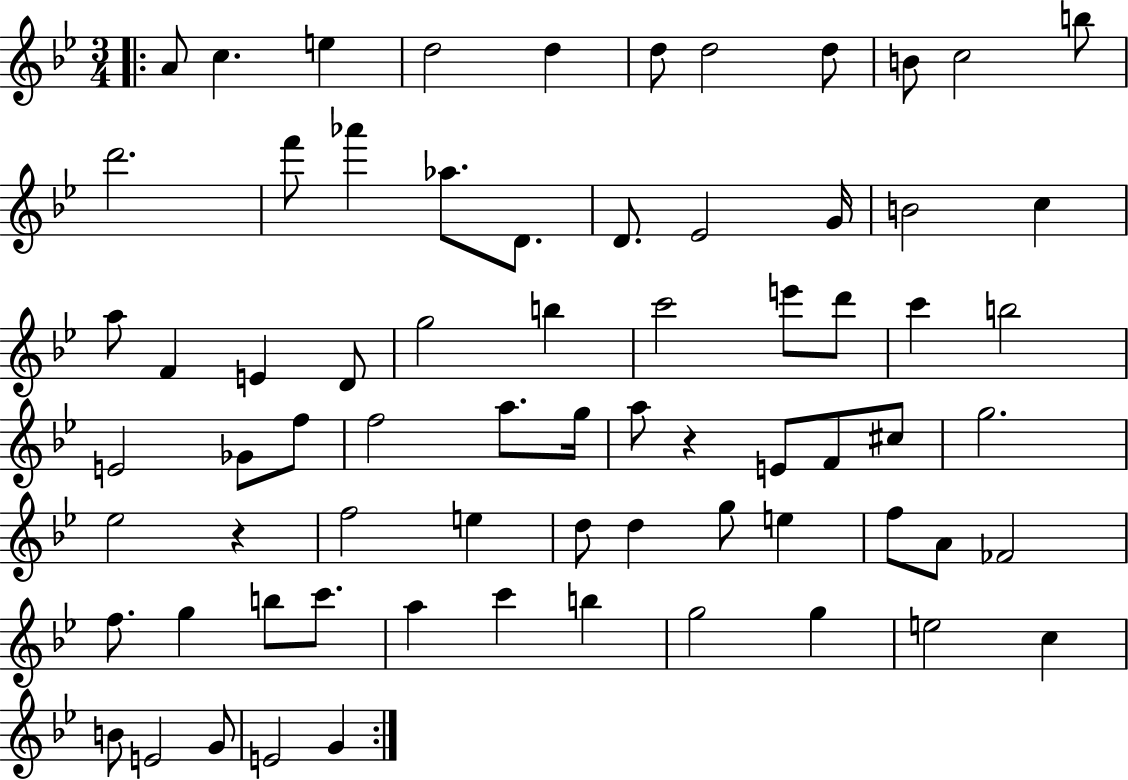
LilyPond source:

{
  \clef treble
  \numericTimeSignature
  \time 3/4
  \key bes \major
  \repeat volta 2 { \bar ".|:" a'8 c''4. e''4 | d''2 d''4 | d''8 d''2 d''8 | b'8 c''2 b''8 | \break d'''2. | f'''8 aes'''4 aes''8. d'8. | d'8. ees'2 g'16 | b'2 c''4 | \break a''8 f'4 e'4 d'8 | g''2 b''4 | c'''2 e'''8 d'''8 | c'''4 b''2 | \break e'2 ges'8 f''8 | f''2 a''8. g''16 | a''8 r4 e'8 f'8 cis''8 | g''2. | \break ees''2 r4 | f''2 e''4 | d''8 d''4 g''8 e''4 | f''8 a'8 fes'2 | \break f''8. g''4 b''8 c'''8. | a''4 c'''4 b''4 | g''2 g''4 | e''2 c''4 | \break b'8 e'2 g'8 | e'2 g'4 | }
}